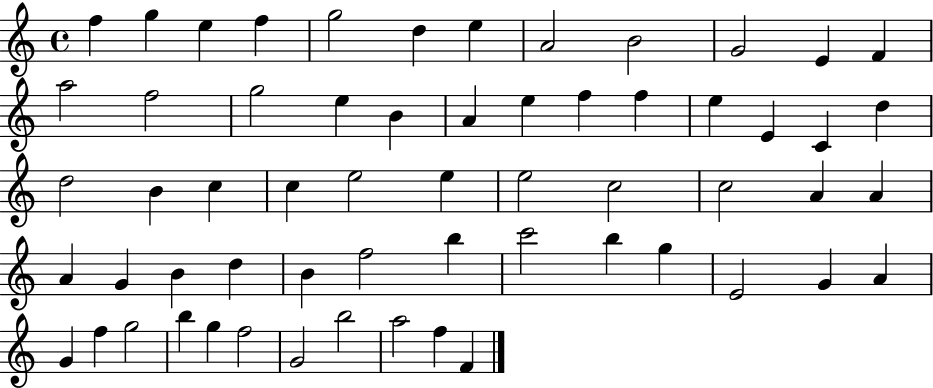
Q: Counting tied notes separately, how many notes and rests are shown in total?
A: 60